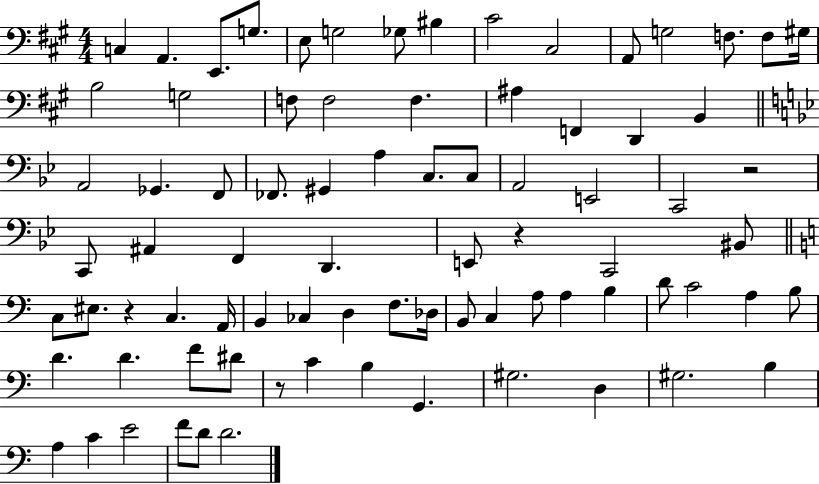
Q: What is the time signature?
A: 4/4